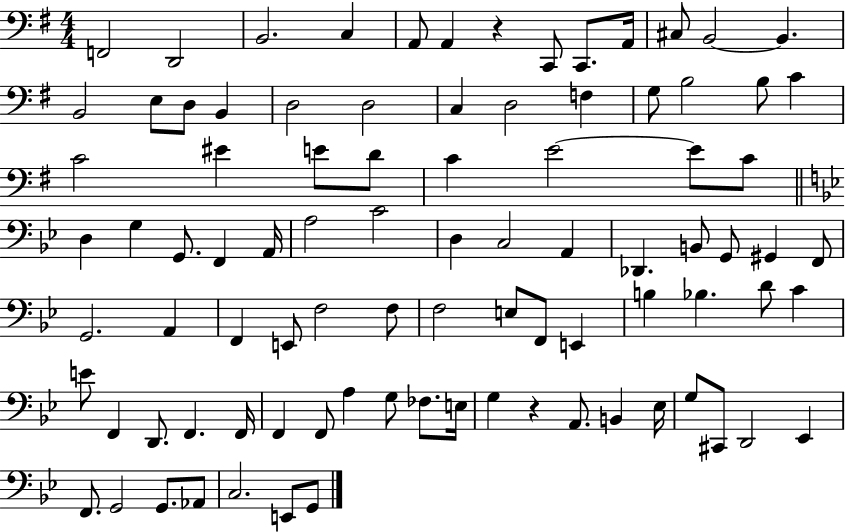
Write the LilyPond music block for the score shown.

{
  \clef bass
  \numericTimeSignature
  \time 4/4
  \key g \major
  f,2 d,2 | b,2. c4 | a,8 a,4 r4 c,8 c,8. a,16 | cis8 b,2~ b,4. | \break b,2 e8 d8 b,4 | d2 d2 | c4 d2 f4 | g8 b2 b8 c'4 | \break c'2 eis'4 e'8 d'8 | c'4 e'2~ e'8 c'8 | \bar "||" \break \key g \minor d4 g4 g,8. f,4 a,16 | a2 c'2 | d4 c2 a,4 | des,4. b,8 g,8 gis,4 f,8 | \break g,2. a,4 | f,4 e,8 f2 f8 | f2 e8 f,8 e,4 | b4 bes4. d'8 c'4 | \break e'8 f,4 d,8. f,4. f,16 | f,4 f,8 a4 g8 fes8. e16 | g4 r4 a,8. b,4 ees16 | g8 cis,8 d,2 ees,4 | \break f,8. g,2 g,8. aes,8 | c2. e,8 g,8 | \bar "|."
}